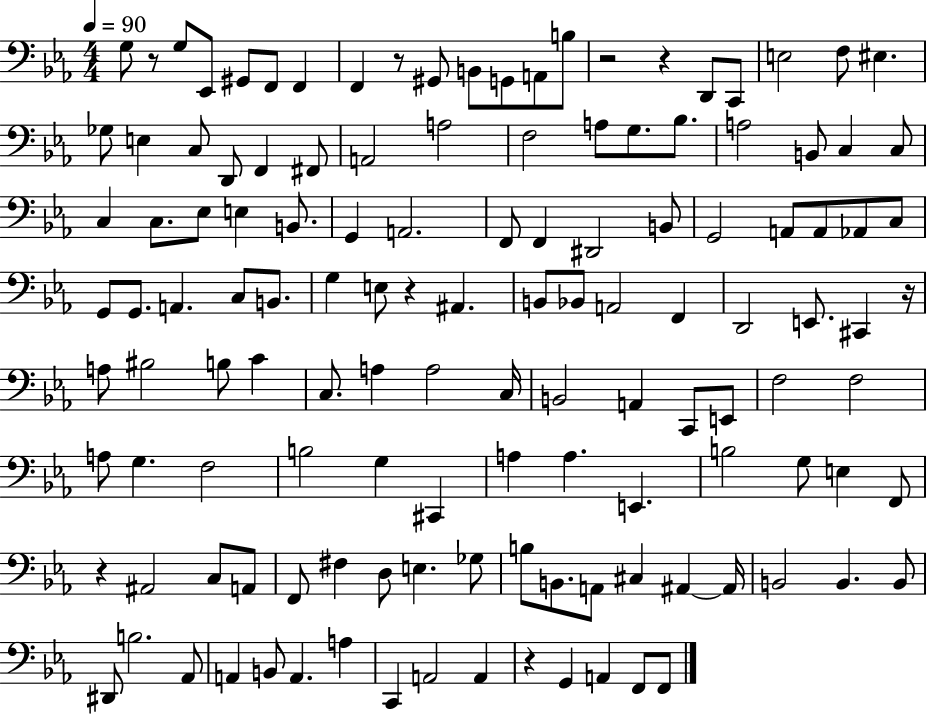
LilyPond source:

{
  \clef bass
  \numericTimeSignature
  \time 4/4
  \key ees \major
  \tempo 4 = 90
  g8 r8 g8 ees,8 gis,8 f,8 f,4 | f,4 r8 gis,8 b,8 g,8 a,8 b8 | r2 r4 d,8 c,8 | e2 f8 eis4. | \break ges8 e4 c8 d,8 f,4 fis,8 | a,2 a2 | f2 a8 g8. bes8. | a2 b,8 c4 c8 | \break c4 c8. ees8 e4 b,8. | g,4 a,2. | f,8 f,4 dis,2 b,8 | g,2 a,8 a,8 aes,8 c8 | \break g,8 g,8. a,4. c8 b,8. | g4 e8 r4 ais,4. | b,8 bes,8 a,2 f,4 | d,2 e,8. cis,4 r16 | \break a8 bis2 b8 c'4 | c8. a4 a2 c16 | b,2 a,4 c,8 e,8 | f2 f2 | \break a8 g4. f2 | b2 g4 cis,4 | a4 a4. e,4. | b2 g8 e4 f,8 | \break r4 ais,2 c8 a,8 | f,8 fis4 d8 e4. ges8 | b8 b,8. a,8 cis4 ais,4~ ais,16 | b,2 b,4. b,8 | \break dis,8 b2. aes,8 | a,4 b,8 a,4. a4 | c,4 a,2 a,4 | r4 g,4 a,4 f,8 f,8 | \break \bar "|."
}